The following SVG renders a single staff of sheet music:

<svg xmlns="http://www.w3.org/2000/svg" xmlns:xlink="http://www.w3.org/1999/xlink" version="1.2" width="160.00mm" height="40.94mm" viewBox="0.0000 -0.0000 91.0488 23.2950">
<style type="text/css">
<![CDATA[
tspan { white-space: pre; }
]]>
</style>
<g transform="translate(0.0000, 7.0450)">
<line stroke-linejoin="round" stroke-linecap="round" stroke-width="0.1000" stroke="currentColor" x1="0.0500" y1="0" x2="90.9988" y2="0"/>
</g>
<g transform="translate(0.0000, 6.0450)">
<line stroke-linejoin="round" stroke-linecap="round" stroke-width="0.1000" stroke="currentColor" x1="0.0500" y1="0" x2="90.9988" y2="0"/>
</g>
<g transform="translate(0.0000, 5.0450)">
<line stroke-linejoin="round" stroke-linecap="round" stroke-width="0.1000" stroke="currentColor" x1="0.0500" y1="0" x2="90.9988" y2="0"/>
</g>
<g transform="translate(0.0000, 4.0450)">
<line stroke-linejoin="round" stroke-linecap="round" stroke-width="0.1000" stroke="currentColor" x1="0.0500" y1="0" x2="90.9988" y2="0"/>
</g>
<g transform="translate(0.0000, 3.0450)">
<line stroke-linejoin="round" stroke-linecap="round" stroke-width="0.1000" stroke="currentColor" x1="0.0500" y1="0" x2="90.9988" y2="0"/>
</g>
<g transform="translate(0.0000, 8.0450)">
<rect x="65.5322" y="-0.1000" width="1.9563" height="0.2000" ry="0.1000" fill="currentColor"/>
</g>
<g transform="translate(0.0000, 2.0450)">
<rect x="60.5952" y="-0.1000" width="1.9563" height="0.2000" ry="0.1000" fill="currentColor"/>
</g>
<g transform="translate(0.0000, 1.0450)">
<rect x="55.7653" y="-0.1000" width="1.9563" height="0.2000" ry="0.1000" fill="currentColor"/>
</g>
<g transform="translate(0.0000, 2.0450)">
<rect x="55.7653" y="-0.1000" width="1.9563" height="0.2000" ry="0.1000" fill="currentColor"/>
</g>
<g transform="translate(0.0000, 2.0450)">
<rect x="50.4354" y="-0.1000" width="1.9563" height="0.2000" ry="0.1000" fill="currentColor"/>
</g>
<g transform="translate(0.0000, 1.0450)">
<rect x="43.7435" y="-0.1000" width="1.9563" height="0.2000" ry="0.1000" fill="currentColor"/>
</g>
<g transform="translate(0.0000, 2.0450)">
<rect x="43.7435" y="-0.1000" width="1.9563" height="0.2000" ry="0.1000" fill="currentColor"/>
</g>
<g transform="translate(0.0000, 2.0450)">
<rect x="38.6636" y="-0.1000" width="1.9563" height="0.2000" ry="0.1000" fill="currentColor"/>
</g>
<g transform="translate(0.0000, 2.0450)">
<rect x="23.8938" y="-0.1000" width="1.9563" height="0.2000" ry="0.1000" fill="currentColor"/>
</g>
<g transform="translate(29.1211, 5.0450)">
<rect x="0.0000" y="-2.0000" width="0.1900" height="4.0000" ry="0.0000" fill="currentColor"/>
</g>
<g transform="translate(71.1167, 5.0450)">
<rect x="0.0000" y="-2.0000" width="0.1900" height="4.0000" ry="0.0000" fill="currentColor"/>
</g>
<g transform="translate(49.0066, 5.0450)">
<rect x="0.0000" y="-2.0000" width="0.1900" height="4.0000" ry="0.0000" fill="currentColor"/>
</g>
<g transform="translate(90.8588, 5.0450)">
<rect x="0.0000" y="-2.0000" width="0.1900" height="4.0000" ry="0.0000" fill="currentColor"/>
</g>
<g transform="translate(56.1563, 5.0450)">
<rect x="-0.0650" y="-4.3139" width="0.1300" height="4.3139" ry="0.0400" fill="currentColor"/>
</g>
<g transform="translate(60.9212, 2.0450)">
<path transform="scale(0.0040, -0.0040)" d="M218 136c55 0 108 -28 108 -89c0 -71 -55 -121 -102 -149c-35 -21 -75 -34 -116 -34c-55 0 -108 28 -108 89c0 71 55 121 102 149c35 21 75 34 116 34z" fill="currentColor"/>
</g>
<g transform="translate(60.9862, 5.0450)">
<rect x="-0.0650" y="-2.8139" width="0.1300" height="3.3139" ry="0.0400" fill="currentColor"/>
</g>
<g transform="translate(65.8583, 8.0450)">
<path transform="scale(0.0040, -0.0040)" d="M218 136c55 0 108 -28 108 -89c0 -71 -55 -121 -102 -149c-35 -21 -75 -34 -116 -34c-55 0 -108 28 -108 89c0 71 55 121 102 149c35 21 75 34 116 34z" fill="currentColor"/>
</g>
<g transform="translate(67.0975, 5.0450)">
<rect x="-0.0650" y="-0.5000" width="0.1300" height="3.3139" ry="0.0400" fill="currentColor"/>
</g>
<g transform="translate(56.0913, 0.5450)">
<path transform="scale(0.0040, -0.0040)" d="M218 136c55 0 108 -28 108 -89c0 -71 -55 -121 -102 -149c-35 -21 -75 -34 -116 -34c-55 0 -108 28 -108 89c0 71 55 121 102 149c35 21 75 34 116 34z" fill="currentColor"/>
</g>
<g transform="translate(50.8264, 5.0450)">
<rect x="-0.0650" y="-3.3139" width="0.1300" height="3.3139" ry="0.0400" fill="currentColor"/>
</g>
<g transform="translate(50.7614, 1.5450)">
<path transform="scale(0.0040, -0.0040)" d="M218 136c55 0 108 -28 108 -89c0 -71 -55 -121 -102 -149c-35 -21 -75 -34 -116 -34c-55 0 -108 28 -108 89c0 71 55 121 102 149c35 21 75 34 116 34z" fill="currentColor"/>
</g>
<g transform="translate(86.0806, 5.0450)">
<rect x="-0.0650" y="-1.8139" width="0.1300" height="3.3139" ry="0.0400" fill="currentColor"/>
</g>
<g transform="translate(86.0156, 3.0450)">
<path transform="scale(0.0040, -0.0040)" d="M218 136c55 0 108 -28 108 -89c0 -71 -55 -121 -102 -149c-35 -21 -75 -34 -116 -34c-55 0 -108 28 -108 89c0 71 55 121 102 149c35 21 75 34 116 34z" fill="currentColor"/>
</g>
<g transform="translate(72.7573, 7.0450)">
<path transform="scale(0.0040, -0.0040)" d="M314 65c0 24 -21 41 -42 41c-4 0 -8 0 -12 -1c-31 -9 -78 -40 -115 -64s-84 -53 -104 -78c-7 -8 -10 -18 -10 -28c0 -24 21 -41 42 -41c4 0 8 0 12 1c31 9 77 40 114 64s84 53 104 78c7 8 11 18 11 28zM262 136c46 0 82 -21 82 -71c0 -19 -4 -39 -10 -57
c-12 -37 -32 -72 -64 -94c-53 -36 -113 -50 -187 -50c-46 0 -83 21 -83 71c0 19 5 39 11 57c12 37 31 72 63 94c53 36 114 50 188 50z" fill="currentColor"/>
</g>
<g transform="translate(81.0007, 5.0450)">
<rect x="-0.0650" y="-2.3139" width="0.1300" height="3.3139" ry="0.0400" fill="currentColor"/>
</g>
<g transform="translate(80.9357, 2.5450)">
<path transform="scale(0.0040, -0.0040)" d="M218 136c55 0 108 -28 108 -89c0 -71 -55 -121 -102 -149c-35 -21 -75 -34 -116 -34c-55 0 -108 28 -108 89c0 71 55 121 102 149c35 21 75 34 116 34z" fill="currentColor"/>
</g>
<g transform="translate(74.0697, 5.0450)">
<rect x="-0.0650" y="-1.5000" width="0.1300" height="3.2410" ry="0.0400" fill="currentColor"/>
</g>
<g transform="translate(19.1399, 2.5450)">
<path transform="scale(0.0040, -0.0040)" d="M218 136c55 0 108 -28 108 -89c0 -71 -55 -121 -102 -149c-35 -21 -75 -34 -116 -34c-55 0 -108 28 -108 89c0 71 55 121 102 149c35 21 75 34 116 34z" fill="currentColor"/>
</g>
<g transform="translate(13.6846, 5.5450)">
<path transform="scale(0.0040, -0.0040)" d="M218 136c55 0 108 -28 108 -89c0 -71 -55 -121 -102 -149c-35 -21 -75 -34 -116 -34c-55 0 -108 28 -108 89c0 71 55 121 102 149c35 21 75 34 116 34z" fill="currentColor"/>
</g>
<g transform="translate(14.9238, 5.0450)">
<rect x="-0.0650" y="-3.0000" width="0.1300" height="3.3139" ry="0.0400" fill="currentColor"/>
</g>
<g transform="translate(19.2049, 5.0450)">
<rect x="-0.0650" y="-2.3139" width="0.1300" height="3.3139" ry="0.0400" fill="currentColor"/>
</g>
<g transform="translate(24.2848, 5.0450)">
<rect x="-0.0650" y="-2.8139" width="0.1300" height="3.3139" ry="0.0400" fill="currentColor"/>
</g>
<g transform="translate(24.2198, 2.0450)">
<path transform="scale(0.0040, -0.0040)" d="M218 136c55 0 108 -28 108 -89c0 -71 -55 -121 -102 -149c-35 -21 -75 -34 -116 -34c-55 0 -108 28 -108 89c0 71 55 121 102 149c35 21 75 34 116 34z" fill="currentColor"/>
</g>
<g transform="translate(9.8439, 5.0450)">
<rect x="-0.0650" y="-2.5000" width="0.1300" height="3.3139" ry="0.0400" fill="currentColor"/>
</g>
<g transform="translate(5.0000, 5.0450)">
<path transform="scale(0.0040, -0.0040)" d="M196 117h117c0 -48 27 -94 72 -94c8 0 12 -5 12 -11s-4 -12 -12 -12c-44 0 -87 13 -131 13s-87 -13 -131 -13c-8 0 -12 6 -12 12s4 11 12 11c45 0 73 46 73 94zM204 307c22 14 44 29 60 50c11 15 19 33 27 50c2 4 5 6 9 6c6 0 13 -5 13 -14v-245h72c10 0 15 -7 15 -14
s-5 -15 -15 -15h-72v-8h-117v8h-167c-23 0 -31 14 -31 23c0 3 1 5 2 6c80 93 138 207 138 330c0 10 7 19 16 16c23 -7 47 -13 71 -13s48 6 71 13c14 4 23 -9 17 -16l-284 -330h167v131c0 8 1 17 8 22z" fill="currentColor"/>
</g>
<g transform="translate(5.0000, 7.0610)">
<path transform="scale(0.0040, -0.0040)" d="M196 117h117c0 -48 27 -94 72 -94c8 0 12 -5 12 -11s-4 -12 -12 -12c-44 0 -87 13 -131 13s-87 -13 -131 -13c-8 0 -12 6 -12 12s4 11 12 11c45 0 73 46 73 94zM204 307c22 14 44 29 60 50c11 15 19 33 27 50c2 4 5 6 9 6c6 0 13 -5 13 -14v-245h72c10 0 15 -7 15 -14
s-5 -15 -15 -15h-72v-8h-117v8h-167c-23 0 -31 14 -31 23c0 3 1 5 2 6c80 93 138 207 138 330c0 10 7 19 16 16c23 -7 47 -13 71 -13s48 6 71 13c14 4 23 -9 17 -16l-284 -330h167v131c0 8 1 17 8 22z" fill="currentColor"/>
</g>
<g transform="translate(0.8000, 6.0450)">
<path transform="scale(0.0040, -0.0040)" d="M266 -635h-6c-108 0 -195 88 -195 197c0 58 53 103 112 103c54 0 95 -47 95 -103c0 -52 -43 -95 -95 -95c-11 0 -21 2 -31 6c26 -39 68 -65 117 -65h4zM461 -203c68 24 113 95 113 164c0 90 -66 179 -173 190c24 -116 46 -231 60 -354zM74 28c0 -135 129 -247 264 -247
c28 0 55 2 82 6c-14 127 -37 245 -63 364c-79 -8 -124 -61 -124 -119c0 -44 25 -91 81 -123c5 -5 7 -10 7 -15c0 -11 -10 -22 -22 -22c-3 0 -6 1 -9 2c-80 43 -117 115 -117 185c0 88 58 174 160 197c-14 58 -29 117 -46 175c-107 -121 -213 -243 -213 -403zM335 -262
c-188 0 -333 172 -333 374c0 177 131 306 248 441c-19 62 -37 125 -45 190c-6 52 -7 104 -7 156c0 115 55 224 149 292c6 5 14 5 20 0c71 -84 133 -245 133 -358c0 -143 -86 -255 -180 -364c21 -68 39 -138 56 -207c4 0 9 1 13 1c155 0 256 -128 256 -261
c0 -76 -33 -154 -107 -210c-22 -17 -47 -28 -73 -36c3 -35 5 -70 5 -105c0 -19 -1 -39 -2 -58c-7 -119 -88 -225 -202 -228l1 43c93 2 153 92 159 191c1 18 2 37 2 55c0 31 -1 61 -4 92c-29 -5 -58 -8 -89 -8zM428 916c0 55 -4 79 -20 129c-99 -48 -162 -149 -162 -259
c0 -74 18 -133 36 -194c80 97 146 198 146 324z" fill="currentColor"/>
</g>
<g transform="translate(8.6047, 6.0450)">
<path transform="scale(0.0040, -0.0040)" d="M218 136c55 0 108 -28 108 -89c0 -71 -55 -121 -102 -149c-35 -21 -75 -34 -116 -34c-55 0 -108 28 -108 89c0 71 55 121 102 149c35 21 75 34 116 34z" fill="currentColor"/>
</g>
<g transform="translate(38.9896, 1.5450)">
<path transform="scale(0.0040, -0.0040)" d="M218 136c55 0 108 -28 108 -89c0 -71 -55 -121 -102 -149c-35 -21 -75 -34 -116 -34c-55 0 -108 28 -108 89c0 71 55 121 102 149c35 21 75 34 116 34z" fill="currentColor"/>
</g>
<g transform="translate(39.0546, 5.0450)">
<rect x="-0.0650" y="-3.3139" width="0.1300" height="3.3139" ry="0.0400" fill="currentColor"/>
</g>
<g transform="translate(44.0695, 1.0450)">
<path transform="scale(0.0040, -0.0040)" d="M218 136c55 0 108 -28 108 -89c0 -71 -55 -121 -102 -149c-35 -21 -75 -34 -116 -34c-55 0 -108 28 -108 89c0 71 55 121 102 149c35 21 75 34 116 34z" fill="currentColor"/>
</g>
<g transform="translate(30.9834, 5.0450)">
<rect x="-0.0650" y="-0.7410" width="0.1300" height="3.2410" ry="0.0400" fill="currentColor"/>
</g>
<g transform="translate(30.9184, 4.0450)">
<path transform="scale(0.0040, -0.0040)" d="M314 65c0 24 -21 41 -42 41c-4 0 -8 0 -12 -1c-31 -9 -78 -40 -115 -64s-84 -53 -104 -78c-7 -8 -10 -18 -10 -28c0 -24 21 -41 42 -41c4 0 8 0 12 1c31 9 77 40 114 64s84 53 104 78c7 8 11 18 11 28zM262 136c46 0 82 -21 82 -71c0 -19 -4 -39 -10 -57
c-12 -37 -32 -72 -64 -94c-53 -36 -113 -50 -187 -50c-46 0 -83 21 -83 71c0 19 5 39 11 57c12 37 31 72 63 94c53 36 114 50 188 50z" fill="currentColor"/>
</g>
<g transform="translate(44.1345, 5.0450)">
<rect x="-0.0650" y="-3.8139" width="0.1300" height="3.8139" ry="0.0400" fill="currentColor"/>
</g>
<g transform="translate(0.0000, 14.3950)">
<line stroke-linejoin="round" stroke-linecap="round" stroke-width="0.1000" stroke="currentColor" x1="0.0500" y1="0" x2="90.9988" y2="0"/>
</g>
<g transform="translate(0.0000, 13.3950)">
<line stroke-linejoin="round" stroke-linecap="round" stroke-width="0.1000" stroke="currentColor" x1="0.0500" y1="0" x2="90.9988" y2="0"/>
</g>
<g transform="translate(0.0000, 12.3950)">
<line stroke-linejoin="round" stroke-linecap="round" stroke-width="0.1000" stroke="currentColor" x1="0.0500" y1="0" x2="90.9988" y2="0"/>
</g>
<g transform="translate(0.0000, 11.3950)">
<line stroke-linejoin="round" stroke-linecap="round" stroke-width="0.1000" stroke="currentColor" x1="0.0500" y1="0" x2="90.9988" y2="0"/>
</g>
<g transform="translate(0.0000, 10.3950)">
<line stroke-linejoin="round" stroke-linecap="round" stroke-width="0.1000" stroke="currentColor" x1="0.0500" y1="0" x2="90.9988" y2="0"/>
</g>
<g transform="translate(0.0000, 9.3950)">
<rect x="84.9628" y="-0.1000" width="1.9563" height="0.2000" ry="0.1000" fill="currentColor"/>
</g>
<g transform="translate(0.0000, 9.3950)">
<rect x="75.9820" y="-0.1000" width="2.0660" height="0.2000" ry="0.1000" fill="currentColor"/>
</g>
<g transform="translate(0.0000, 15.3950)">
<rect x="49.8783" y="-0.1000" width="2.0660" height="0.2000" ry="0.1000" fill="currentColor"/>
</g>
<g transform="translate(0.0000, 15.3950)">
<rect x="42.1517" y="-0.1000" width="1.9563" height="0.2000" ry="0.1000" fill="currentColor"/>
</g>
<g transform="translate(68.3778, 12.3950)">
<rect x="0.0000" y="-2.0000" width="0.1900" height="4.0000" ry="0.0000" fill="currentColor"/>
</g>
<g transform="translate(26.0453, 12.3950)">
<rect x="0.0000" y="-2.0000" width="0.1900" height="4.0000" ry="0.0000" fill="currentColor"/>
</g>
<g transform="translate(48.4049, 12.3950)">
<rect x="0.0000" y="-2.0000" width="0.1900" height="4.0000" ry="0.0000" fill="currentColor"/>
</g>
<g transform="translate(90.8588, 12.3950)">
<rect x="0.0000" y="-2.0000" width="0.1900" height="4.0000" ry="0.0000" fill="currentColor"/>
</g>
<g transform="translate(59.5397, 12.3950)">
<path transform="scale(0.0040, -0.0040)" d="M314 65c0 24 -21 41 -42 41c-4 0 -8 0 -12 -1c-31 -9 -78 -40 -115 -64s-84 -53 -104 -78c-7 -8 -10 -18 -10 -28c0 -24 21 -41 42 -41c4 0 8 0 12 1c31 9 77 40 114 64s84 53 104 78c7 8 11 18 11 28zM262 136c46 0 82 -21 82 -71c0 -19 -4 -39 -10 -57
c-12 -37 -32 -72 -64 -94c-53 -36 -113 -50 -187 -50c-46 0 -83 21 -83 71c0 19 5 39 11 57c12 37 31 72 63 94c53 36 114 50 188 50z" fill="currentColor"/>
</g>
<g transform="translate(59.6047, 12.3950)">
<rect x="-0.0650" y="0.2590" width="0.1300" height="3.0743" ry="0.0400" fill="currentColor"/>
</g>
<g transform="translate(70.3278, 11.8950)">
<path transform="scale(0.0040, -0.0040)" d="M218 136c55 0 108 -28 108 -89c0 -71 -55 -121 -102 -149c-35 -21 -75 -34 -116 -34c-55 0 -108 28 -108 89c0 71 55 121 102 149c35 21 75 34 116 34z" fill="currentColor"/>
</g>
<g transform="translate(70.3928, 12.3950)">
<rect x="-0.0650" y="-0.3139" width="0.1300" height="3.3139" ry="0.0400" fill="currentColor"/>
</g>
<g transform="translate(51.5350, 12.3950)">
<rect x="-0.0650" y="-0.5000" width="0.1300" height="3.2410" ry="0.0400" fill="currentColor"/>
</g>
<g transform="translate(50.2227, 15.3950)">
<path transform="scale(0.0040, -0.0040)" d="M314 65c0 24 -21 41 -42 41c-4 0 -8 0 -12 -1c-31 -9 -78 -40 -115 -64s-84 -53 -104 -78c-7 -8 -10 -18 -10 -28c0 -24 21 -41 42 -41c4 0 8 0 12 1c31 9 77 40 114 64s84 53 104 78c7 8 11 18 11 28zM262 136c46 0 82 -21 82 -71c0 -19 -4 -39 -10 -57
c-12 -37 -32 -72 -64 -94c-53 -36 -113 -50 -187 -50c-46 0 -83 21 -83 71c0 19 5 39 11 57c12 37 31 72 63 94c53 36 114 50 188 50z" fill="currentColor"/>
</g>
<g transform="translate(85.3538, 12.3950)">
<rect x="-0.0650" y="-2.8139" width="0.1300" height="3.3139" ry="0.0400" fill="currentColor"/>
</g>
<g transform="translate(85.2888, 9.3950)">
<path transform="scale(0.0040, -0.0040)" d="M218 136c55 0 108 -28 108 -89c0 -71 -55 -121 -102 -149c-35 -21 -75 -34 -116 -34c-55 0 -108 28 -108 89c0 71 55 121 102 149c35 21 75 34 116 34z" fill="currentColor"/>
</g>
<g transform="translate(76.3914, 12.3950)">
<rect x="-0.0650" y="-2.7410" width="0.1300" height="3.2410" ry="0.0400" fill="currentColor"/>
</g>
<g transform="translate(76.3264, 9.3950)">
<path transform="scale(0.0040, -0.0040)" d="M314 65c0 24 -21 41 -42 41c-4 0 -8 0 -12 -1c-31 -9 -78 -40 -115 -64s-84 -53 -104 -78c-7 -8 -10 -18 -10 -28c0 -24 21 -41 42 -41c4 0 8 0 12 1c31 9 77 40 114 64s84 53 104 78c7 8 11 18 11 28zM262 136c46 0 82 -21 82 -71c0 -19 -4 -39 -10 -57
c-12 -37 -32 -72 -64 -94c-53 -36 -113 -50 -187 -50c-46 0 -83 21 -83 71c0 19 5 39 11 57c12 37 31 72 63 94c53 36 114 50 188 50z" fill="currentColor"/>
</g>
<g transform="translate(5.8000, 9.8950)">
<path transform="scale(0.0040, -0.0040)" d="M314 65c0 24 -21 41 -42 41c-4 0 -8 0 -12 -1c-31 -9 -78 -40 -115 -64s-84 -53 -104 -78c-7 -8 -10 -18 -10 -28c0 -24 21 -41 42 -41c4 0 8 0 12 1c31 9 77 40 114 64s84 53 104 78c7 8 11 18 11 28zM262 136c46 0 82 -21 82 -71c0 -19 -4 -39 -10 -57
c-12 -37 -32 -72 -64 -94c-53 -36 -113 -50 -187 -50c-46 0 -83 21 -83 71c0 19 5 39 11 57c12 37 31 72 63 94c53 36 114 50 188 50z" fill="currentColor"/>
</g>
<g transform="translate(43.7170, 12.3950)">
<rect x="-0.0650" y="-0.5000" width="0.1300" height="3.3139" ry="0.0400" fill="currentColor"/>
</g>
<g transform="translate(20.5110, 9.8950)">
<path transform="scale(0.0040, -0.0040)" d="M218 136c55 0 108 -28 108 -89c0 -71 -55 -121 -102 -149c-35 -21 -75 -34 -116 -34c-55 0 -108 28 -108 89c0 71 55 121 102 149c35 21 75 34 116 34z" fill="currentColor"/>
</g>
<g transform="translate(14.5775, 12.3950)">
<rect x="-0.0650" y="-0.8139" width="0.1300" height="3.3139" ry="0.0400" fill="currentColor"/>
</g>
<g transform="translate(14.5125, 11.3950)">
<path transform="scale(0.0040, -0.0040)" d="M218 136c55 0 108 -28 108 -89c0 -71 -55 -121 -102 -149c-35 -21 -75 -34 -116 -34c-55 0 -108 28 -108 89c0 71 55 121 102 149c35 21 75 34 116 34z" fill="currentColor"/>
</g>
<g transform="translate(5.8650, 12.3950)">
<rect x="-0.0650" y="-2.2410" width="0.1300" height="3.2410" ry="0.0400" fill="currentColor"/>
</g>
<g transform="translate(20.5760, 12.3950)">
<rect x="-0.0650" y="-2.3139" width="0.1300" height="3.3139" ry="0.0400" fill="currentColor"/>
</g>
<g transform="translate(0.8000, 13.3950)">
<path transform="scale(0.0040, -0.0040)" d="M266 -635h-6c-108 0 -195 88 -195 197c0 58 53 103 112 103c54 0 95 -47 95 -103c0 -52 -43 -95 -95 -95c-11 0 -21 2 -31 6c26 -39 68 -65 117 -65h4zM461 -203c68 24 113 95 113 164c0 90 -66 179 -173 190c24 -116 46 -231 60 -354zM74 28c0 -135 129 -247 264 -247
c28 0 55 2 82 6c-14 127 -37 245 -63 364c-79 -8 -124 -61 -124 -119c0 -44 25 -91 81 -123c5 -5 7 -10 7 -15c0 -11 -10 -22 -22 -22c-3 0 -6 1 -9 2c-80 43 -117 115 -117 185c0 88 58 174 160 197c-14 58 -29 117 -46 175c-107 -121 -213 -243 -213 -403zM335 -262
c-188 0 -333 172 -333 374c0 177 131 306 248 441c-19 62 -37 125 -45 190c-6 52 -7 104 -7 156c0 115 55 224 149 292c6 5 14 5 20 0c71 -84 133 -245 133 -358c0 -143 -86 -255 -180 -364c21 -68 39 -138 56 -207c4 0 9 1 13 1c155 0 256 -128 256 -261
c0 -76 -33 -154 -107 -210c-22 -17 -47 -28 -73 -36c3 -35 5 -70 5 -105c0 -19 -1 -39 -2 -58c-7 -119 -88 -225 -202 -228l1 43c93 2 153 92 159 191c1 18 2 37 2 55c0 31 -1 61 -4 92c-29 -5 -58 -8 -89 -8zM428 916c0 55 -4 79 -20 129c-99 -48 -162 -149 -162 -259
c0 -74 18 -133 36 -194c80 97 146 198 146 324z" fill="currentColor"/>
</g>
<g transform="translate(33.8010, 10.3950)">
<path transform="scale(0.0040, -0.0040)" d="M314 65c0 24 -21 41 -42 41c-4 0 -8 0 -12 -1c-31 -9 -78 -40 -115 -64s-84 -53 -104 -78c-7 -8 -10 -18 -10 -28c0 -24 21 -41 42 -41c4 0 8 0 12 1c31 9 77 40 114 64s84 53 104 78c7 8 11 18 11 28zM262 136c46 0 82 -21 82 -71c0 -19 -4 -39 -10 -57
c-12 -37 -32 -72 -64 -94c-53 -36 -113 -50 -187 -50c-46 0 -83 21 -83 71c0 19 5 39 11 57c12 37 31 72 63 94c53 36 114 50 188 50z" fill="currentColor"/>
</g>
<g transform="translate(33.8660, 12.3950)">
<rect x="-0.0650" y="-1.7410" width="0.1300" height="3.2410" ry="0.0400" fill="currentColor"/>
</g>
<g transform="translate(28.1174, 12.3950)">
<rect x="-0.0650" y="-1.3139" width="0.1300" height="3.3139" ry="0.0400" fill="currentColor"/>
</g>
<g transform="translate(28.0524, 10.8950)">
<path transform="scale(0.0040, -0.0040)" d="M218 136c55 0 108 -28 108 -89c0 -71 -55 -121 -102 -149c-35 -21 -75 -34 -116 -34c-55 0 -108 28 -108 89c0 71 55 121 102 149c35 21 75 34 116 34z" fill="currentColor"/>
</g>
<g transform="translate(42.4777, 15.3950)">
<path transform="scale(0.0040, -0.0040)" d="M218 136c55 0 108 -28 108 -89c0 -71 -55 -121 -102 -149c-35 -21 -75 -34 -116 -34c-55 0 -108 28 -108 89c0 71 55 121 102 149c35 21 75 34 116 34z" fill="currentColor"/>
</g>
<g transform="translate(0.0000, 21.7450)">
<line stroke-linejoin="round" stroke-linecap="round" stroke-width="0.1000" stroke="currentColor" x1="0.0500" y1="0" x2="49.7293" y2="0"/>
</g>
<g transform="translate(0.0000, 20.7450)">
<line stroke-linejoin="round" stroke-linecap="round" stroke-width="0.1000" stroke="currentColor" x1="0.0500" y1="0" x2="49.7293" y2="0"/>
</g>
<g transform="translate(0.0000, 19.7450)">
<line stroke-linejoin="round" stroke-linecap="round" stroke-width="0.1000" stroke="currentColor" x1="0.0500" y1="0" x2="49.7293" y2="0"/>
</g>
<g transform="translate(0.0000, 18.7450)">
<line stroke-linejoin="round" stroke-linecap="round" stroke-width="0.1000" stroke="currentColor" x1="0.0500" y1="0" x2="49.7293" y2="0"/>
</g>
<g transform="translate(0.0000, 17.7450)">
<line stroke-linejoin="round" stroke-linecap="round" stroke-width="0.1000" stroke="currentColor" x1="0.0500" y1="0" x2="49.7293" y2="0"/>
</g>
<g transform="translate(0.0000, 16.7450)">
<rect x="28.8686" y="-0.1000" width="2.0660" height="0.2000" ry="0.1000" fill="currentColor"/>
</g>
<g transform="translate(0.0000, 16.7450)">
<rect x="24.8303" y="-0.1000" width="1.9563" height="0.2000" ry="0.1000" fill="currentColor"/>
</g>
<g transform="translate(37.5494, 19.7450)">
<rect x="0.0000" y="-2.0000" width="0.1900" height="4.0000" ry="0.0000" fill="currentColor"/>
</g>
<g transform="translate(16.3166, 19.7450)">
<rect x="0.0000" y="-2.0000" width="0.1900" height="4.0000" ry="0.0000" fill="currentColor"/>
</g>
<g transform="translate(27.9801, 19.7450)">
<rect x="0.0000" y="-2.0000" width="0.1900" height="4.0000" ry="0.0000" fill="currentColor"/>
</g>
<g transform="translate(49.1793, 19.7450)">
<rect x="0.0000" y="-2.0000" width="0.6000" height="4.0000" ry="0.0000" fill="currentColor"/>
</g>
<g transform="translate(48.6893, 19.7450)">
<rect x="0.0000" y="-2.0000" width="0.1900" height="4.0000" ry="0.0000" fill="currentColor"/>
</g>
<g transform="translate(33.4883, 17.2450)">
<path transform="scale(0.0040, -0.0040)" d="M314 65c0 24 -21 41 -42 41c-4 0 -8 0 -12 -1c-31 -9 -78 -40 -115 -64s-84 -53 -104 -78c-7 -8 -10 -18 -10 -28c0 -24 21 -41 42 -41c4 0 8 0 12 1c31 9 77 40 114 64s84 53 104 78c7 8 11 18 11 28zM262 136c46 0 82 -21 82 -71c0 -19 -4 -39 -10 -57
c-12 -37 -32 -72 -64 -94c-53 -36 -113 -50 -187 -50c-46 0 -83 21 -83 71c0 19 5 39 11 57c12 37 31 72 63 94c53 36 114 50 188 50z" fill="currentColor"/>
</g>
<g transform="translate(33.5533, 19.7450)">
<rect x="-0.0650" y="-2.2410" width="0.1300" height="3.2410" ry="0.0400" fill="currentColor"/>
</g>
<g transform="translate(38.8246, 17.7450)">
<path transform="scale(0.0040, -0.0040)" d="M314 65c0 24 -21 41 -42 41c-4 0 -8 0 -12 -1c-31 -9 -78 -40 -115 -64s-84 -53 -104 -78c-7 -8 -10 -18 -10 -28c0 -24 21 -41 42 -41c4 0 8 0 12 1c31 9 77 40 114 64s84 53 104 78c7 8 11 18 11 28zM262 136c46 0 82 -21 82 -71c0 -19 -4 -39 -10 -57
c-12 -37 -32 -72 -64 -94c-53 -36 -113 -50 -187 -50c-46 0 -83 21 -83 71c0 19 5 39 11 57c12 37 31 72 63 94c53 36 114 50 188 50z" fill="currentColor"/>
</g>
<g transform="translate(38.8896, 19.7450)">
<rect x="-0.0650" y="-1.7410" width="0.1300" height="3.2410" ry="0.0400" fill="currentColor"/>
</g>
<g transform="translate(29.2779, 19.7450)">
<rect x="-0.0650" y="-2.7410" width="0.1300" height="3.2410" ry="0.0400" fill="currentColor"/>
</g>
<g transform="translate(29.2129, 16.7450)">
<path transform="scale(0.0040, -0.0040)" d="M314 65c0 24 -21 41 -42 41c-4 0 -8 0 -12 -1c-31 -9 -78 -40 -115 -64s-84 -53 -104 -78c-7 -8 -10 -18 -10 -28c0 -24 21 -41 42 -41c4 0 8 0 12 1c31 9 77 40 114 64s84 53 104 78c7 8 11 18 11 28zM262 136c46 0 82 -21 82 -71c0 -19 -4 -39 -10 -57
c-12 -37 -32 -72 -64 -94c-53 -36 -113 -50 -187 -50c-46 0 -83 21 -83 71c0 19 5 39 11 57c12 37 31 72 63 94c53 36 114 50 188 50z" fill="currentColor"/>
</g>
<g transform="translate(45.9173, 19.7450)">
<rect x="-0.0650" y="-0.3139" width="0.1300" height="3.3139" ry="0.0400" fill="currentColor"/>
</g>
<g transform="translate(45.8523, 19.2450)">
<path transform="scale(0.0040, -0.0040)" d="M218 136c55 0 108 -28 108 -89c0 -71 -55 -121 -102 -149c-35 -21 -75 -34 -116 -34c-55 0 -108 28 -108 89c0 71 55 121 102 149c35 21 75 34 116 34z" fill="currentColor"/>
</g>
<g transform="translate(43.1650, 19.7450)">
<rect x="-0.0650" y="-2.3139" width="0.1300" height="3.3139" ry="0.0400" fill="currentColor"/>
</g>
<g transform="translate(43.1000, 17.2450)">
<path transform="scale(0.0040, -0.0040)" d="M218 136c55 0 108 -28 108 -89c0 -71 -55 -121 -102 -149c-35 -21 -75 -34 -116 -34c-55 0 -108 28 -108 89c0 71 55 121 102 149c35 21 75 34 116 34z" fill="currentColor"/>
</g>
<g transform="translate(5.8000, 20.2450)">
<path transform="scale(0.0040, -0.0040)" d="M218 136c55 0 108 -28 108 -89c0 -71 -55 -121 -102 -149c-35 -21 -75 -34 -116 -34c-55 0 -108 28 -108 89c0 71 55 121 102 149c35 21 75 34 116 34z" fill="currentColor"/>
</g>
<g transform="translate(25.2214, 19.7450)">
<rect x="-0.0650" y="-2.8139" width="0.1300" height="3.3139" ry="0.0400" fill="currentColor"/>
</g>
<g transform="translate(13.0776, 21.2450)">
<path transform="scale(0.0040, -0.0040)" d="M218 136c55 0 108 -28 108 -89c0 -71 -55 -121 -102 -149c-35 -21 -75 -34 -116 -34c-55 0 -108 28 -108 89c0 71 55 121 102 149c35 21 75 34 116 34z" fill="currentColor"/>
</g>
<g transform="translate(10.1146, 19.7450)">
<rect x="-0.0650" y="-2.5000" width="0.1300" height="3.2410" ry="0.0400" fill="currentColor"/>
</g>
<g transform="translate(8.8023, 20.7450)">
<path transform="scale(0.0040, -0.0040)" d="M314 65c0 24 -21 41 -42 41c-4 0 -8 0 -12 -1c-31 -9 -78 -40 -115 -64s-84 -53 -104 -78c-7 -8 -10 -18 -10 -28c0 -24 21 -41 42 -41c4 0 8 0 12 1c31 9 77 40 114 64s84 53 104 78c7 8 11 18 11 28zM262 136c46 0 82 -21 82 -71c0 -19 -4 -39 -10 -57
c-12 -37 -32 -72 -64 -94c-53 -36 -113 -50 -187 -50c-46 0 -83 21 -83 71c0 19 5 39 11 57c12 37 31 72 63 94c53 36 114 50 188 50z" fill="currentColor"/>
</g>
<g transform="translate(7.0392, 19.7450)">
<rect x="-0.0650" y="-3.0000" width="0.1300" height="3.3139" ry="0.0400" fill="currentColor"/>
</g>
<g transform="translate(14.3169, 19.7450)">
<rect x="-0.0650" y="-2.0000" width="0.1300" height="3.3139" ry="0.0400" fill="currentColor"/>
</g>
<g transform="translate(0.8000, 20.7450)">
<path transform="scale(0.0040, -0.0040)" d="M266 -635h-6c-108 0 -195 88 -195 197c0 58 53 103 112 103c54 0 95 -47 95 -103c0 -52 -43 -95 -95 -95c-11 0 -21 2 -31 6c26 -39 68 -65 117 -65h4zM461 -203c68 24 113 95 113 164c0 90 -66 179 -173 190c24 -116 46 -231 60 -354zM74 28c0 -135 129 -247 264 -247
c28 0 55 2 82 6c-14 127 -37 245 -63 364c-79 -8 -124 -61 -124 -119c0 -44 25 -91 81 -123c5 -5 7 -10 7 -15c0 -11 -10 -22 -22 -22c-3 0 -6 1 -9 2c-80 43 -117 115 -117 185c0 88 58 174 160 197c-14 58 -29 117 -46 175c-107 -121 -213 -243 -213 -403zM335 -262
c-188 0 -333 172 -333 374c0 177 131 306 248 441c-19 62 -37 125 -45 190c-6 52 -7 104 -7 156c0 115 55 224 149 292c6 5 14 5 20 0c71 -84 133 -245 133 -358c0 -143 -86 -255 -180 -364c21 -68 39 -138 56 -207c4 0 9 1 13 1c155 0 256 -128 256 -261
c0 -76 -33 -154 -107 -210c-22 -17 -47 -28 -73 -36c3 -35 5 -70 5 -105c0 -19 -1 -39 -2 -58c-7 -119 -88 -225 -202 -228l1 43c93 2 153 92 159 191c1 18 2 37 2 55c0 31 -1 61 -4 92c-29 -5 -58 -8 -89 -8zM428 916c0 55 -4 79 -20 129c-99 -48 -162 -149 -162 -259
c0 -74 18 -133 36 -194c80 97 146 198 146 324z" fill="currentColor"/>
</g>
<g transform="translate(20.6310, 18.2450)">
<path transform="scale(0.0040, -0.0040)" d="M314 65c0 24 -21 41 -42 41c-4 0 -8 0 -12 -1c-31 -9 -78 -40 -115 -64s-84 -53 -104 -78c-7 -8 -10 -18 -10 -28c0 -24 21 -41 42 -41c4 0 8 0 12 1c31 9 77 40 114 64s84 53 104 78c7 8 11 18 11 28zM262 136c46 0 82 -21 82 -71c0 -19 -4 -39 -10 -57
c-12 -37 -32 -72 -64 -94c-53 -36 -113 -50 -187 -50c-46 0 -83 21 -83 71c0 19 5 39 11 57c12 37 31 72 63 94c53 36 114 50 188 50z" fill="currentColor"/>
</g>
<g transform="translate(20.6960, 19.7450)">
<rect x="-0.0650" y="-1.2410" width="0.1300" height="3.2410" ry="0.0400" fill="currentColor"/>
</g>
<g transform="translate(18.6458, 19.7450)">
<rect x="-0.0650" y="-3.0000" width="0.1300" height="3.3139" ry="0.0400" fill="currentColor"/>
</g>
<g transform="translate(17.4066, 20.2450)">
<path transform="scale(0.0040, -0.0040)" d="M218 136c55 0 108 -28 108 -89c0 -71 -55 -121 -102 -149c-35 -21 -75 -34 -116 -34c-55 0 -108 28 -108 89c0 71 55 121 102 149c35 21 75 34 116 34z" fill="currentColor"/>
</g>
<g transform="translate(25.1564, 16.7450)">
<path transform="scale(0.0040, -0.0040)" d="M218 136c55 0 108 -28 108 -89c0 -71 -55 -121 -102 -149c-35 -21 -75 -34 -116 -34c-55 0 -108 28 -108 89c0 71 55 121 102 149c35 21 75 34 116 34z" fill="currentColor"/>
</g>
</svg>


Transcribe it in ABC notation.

X:1
T:
M:4/4
L:1/8
K:C
G2 A2 g2 a2 | d4 b2 c'2 | b2 d'2 a2 C2 | E4 g2 f2 |
g4 d2 g2 | e2 f4 C2 | C4 B4 | c2 a4 a2 |
A2 G4 F2 | A2 e4 a2 | a4 g4 | f4 g2 c2 |]